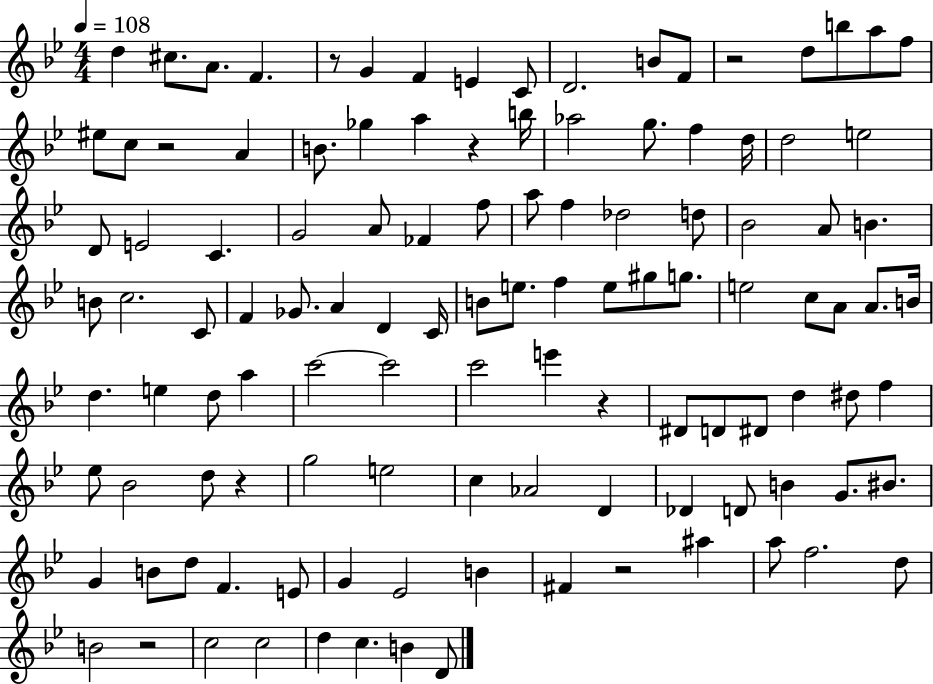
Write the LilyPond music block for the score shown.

{
  \clef treble
  \numericTimeSignature
  \time 4/4
  \key bes \major
  \tempo 4 = 108
  d''4 cis''8. a'8. f'4. | r8 g'4 f'4 e'4 c'8 | d'2. b'8 f'8 | r2 d''8 b''8 a''8 f''8 | \break eis''8 c''8 r2 a'4 | b'8. ges''4 a''4 r4 b''16 | aes''2 g''8. f''4 d''16 | d''2 e''2 | \break d'8 e'2 c'4. | g'2 a'8 fes'4 f''8 | a''8 f''4 des''2 d''8 | bes'2 a'8 b'4. | \break b'8 c''2. c'8 | f'4 ges'8. a'4 d'4 c'16 | b'8 e''8. f''4 e''8 gis''8 g''8. | e''2 c''8 a'8 a'8. b'16 | \break d''4. e''4 d''8 a''4 | c'''2~ c'''2 | c'''2 e'''4 r4 | dis'8 d'8 dis'8 d''4 dis''8 f''4 | \break ees''8 bes'2 d''8 r4 | g''2 e''2 | c''4 aes'2 d'4 | des'4 d'8 b'4 g'8. bis'8. | \break g'4 b'8 d''8 f'4. e'8 | g'4 ees'2 b'4 | fis'4 r2 ais''4 | a''8 f''2. d''8 | \break b'2 r2 | c''2 c''2 | d''4 c''4. b'4 d'8 | \bar "|."
}